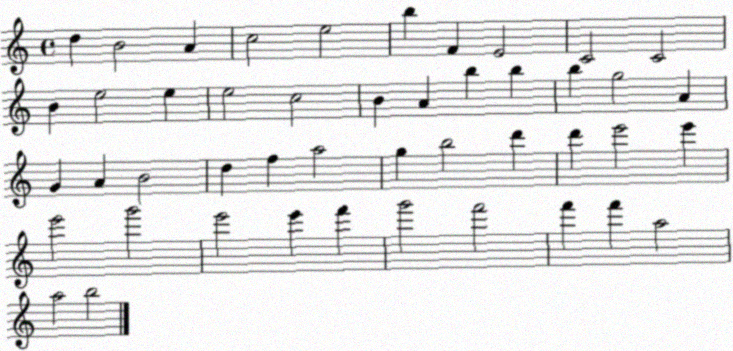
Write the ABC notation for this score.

X:1
T:
M:C
L:1/8
K:C
d2 B4 A2 | c4 e4 | b2 F2 E4 | C4 C4 |
B2 e4 e2 | e4 c4 | B2 A2 b2 b2 | b2 g4 A2 |
G2 A2 B4 | d2 f2 a4 | g2 b4 d'2 | d'2 e'4 e'2 |
e'4 g'4 | e'4 e'2 f'2 | g'4 f'4 | f'2 f'2 a4 |
a4 b4 |]